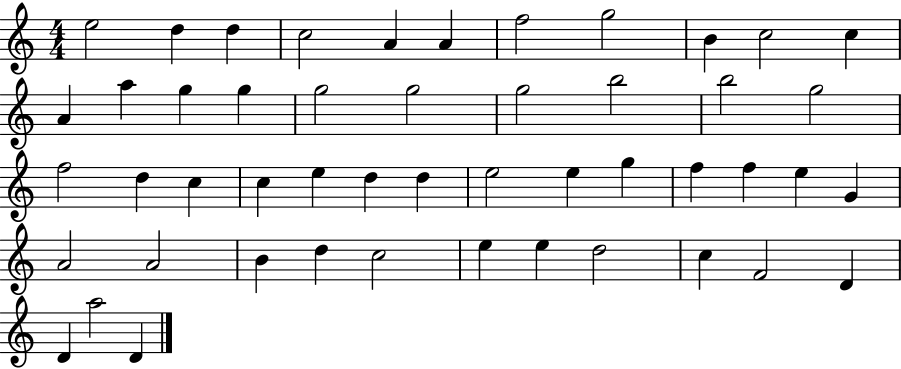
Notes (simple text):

E5/h D5/q D5/q C5/h A4/q A4/q F5/h G5/h B4/q C5/h C5/q A4/q A5/q G5/q G5/q G5/h G5/h G5/h B5/h B5/h G5/h F5/h D5/q C5/q C5/q E5/q D5/q D5/q E5/h E5/q G5/q F5/q F5/q E5/q G4/q A4/h A4/h B4/q D5/q C5/h E5/q E5/q D5/h C5/q F4/h D4/q D4/q A5/h D4/q